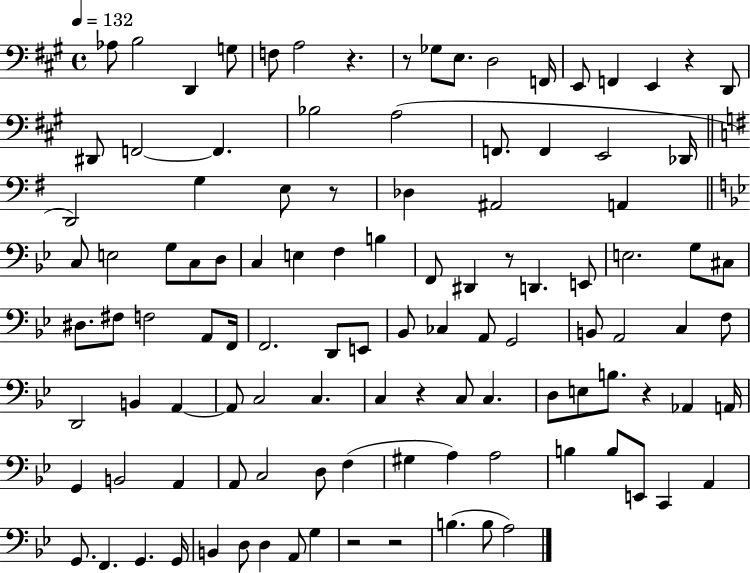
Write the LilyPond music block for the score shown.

{
  \clef bass
  \time 4/4
  \defaultTimeSignature
  \key a \major
  \tempo 4 = 132
  aes8 b2 d,4 g8 | f8 a2 r4. | r8 ges8 e8. d2 f,16 | e,8 f,4 e,4 r4 d,8 | \break dis,8 f,2~ f,4. | bes2 a2( | f,8. f,4 e,2 des,16 | \bar "||" \break \key g \major d,2) g4 e8 r8 | des4 ais,2 a,4 | \bar "||" \break \key bes \major c8 e2 g8 c8 d8 | c4 e4 f4 b4 | f,8 dis,4 r8 d,4. e,8 | e2. g8 cis8 | \break dis8. fis8 f2 a,8 f,16 | f,2. d,8 e,8 | bes,8 ces4 a,8 g,2 | b,8 a,2 c4 f8 | \break d,2 b,4 a,4~ | a,8 c2 c4. | c4 r4 c8 c4. | d8 e8 b8. r4 aes,4 a,16 | \break g,4 b,2 a,4 | a,8 c2 d8 f4( | gis4 a4) a2 | b4 b8 e,8 c,4 a,4 | \break g,8. f,4. g,4. g,16 | b,4 d8 d4 a,8 g4 | r2 r2 | b4.( b8 a2) | \break \bar "|."
}